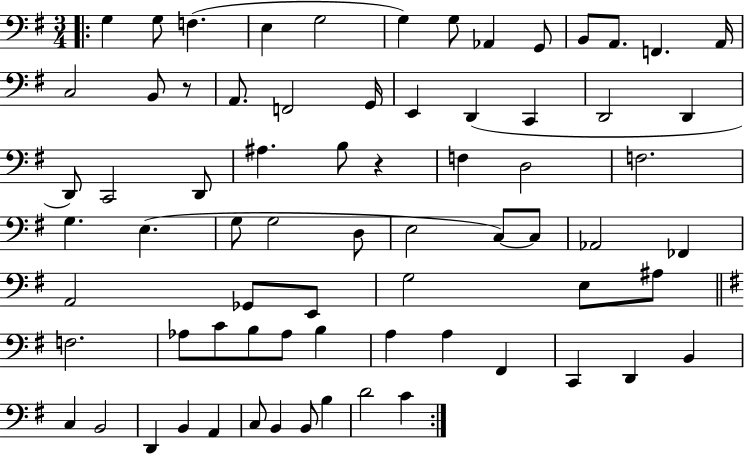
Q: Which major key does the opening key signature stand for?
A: G major